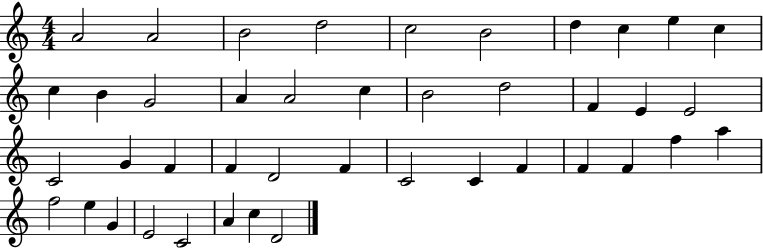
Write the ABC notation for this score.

X:1
T:
M:4/4
L:1/8
K:C
A4 A4 | B4 d4 | c4 B4 | d2 c2 e2 c2 |
c2 B2 G4 | A2 A4 c2 | B4 d4 | F2 E2 E4 |
C4 G2 F2 | F2 D4 F2 | C4 C2 F2 | F2 F2 f2 a2 |
f4 e2 G2 | E4 C4 | A2 c2 D4 |]